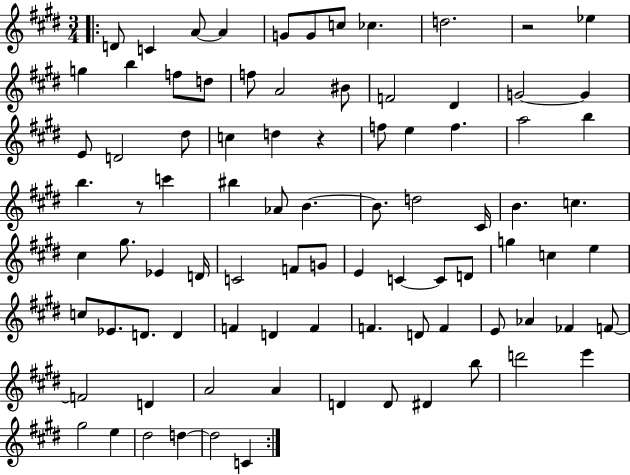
X:1
T:
M:3/4
L:1/8
K:E
|: =D =C2 A- A2 | =G =G =c _c3 | =d6 | z4 _e2 |
=g2 b2 =f =d | =f A4 ^B | =F4 D2 | =G4- =G2 |
E =D4 ^d | =c2 =d2 z2 | =f e2 =f3 | a4 b2 |
b3 z =c'2 | ^b2 _A =B3- | B3/2 =d4 C/2 | B3 =c3 |
c2 g3/2 _E2 =D/2 | =C4 =F =G | E2 =C2- =C =D | =g2 =c2 e2 |
=c _E3/2 =D3/2 =D2 | =F2 =D2 =F2 | =F3 =D =F2 | E _A2 _F2 =F- |
=F4 =D2 | A4 A2 | =D2 =D ^D2 b | =d'4 e'2 |
g4 e2 | d4 =d2- | =d4 =C2 :|